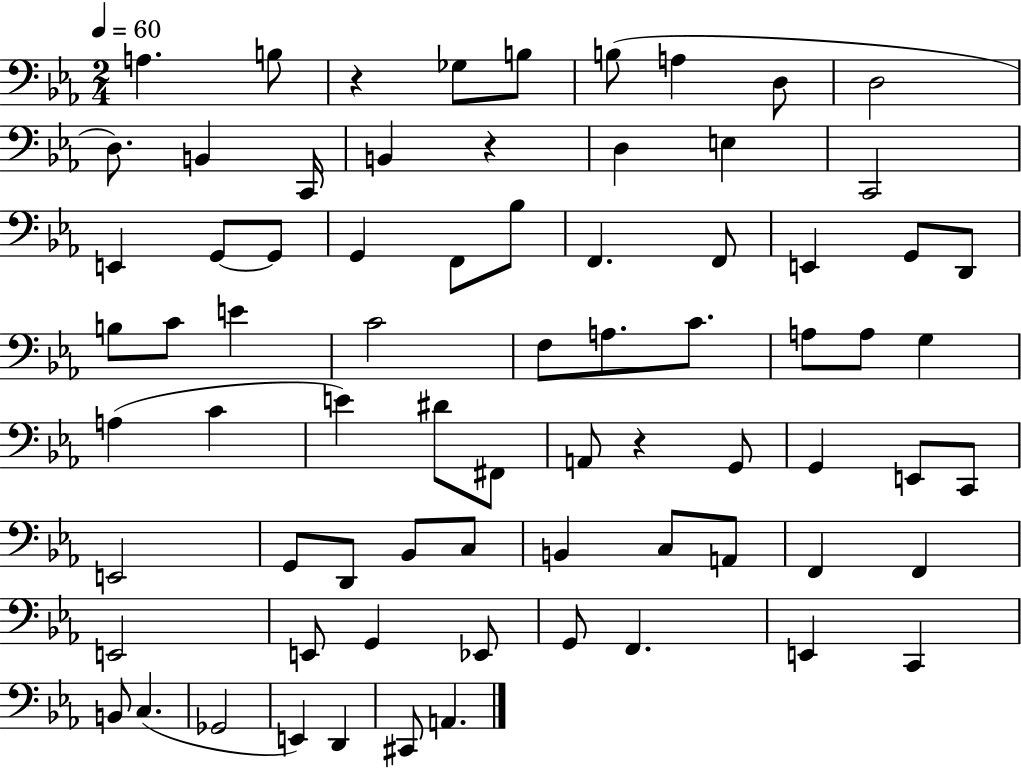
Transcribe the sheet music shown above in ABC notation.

X:1
T:
M:2/4
L:1/8
Q:1/4=60
K:Eb clef=bass
=A,3 =B, | z2 _G, =B, | (=B, =A,2 D, | D,4 |
D,3/2) =B,,2 C,,/2 | =B,,2 z2 | D,2 =E,2 | C,,4 |
=E,,2 G,,- G,, | G,,2 F,, B, | F,,3 F,, | =E,,2 G,, D,, |
=B, C =E2 | C4 | F, =A,3/2 C3/2 | =A, =A, G,2 |
(=A,2 C2 | =E2) ^D ^F,, | =A,, z2 G,, | G,,2 =E,, C,, |
=E,,4 | G,, D,, B,, C, | =B,,2 C, =A,, | F,,2 F,,2 |
=E,,4 | =E,, G,,2 _E,, | G,, F,,3 | =E,,2 C,,2 |
=B,, (C,3 | _G,,4 | =E,,2) D,,2 | ^C,, =A,,3 |]